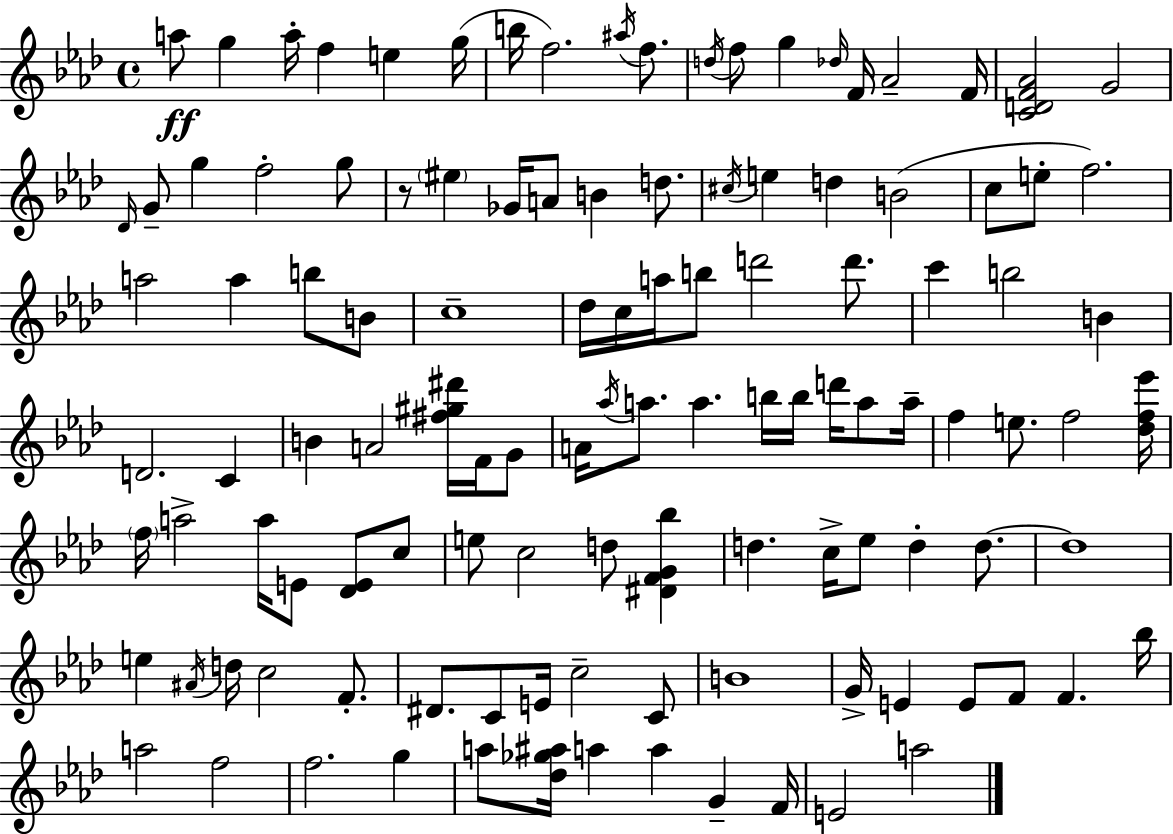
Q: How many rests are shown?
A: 1